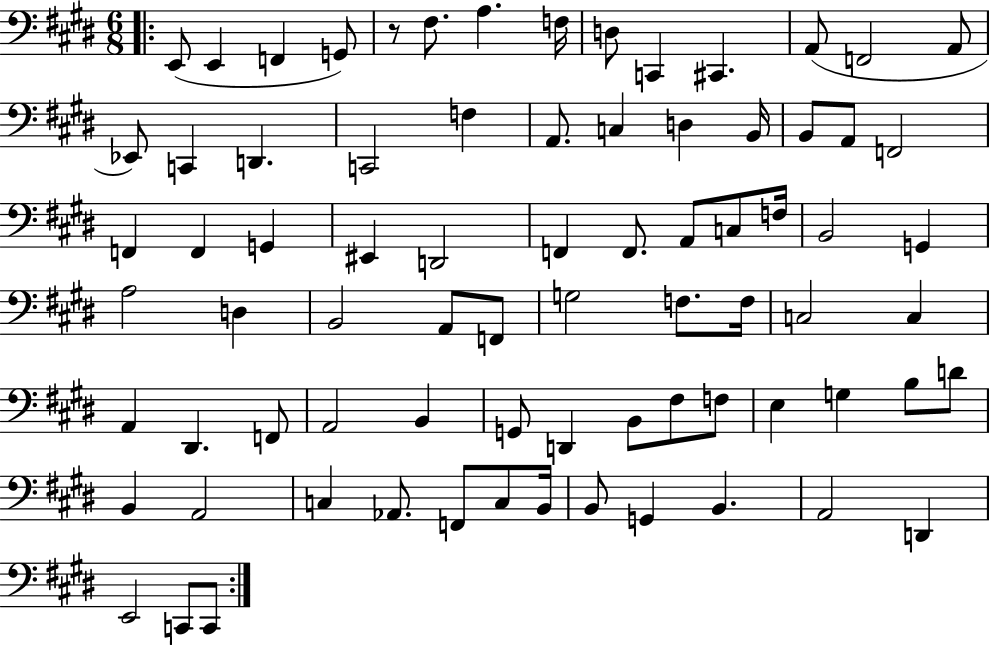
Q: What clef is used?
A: bass